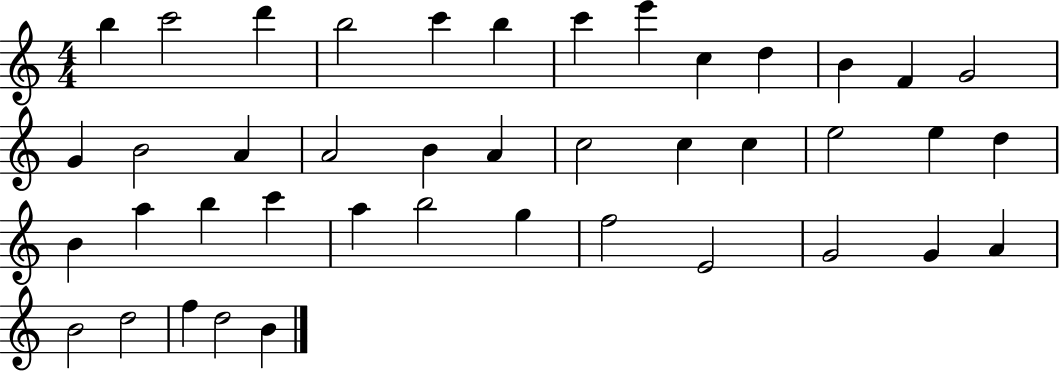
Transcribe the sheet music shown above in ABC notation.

X:1
T:
M:4/4
L:1/8
K:C
b2 c'4 d'2 | b4 c'2 b2 | c'2 e'2 c2 d2 | B2 F2 G4 |
G2 B4 A2 | A4 B2 A2 | c4 c2 c2 | e4 e2 d2 |
B2 a2 b2 c'2 | a2 b4 g2 | f4 E4 | G4 G2 A2 |
B4 d4 | f2 d4 B2 |]